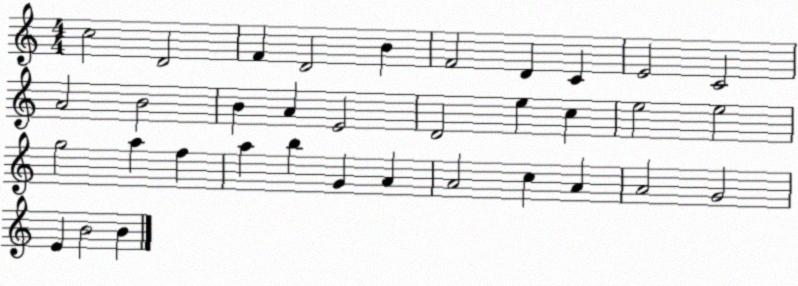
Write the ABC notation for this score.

X:1
T:
M:4/4
L:1/8
K:C
c4 D4 | F2 D4 B2 | F4 D2 C2 | E4 C4 |
A4 B4 | B2 A2 E4 | D4 e2 c2 | e4 e4 |
g4 a2 f2 | a2 b2 G2 A2 | A4 c2 A2 | A4 G4 |
E2 B4 B2 |]